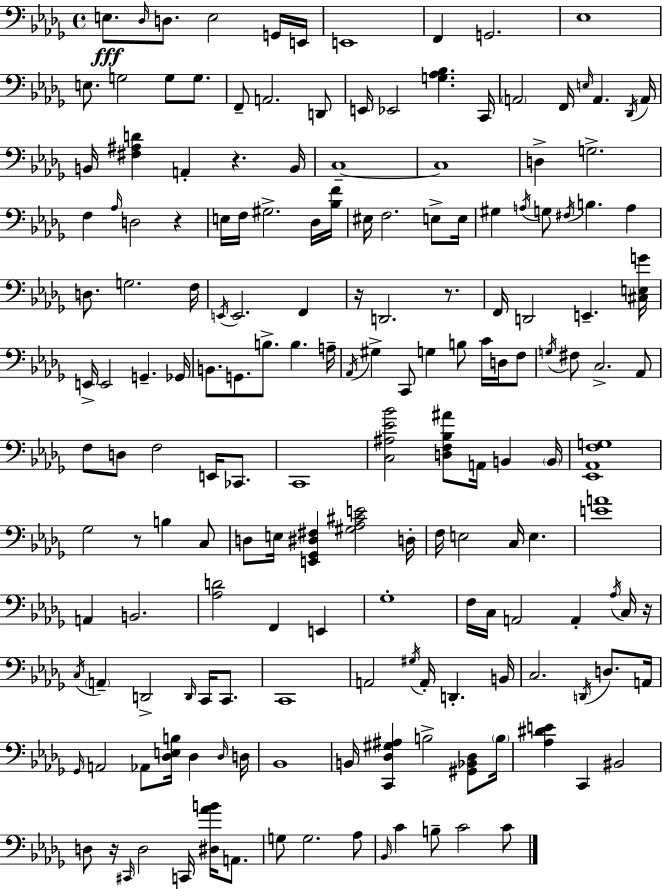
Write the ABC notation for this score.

X:1
T:
M:C
L:1/8
K:Bbm clef=bass
!fff!=E,3/2 {D,/2} =D,3/2 =E,4 =G,,/2 =E,,/2 | =E,,8 | F,,2 =G,,6 | E,8 |
=E,3/2 =G,4 =G, =G,3/2 | !tenuto!F,, =A,,6 =D,, | =E,,/2 _E,,4 [=G,A,B,]3 C,,/2 | =A,,4 F,,/2 {=E,/2} =A,,3 {/D,,/2} =A,,/2 |
=B,,/2 [^F,^A,=D]2 .=A,,2 z3 =B,,/2 | !tenuto!C,8- | C,8 | !accent!=D,2 !accent!=G,6 |
F,2 {A,/2} =D,4 z2 | =E,/2 F,/2 !accent!^G,6 D,/2 [B,F]/2 | ^E,/2 F,6 !accent!=E, =E,/2 | ^G,2 {/=A,/2} =G, {/^F,/2} =B,3 =A,2 |
=D,3/2 =G,6 F,/2 | {/=E,,/2} =E,,6 F,,2 | z/2 =D,,6 z3/2 | F,,/2 =D,,4 !tenuto!=E,,3 [^C,=E,=G]/2 |
!accent!=E,,/2 =E,,4 !tenuto!=G,,3 _G,,/2 | =B,,3/2 =G,,3/2 !accent!=B,3/2 =B,3 !tenuto!=A,/2 | {/A,,/2} !accent!^G,2 C,, =G,2 =B, C/2 =D,/2 F, | {/=G,/2} ^F, !accent!C,6 A,, |
F, =D, F,4 =E,,/2 _C,,3/2 | C,,8 | [C,^A,EB]4 [=D,F,B,^A] =A,,/2 =B,,2 =B,,/2 | [E,,A,,F,=G,]8 |
G,4 z =B,2 C, | =D, =E,/2 [=E,,G,,^D,^F,]2 [^G,A,^C=E]4 .=D,/2 | F,/2 =E,4 C,/2 =E,3 | [=E=A]8 |
=A,,2 =B,,6 | [A,=D]4 F,,2 =E,,2 | .G,8 | F,/2 C,/2 =A,,4 .=A,,2 {/_A,/2} C,/2 z/2 |
{/C,/2} !tenuto!=A,,2 !accent!=D,,4 {=D,,/2} C,,/2 C,,3/2 | C,,8 | =A,,4 {/^G,/2} .=A,,/2 .=D,,3 =B,,/2 | C,6 {/=D,,/2} =D,3/2 =A,,/2 |
{G,,/2} =A,,4 _A,, [D,=E,=B,]/2 D,2 {D,/2} =D,/2 | B,,8 | =B,,/2 [C,,D,^G,^A,]2 !accent!=B,4 [^G,,_B,,D,] =B,/2 | [A,^D=E]2 C,,2 ^B,,4 |
=D, z/2 {^C,,/2} =D,4 =C,,/2 [^D,A=B]/2 =A,,3/2 | =G, =G,6 A, | {B,,/2} C2 !tenuto!=B, C4 C |]